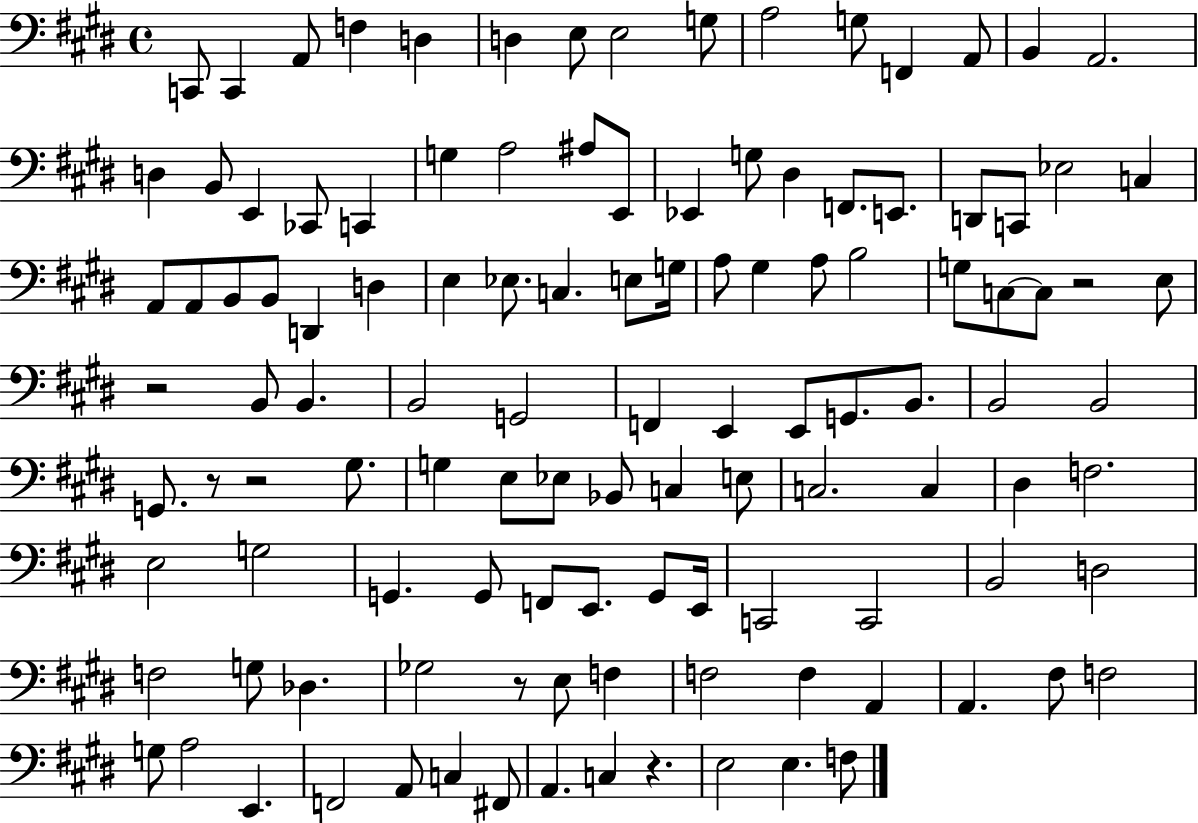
X:1
T:
M:C
L:1/8
K:E clef=bass
=C,, =C,,2 A,, =F,2 =D,2 | =D,2 E, E,4 =G, | A,4 =G, =F,,2 A,, | B,,2 A,,6 |
=D,2 B,, E,,2 _C,, =C,,2 | =G,2 A,4 ^A, E,, | _E,,2 =G, D,2 =F,,3/2 =E,,3/2 | =D,, =C,, _E,4 =C,2 |
A,, A,, B,, B,, =D,,2 =D,2 | E,2 _E,3/2 =C,3 =E, =G,/2 | A, G,2 A, B,4 | =G, =C,- =C, z4 E, |
z4 B,, B,,3 | B,,4 =G,,4 | =F,,2 E,,2 E,, =G,,3/2 B,,3/2 | B,,4 B,,4 |
=G,,3/2 z z4 ^G,3/2 | =G,2 E, _E, _B,, =C,2 =E, | =C,6 =C,2 | D,2 =F,6 |
E,4 =G,4 | =G,,3 =G,, =F,, E,,3/2 =G,, E,,/2 | =C,,4 =C,,4 | B,,4 =D,4 |
=F,4 =G, _D,3 | _G,4 z E, =F,2 | =F,4 =F,2 A,,2 | A,,3 F, =F,4 |
=G, A,4 E,,3 | =F,,4 A,, =C,2 ^F,, | A,,3 =C,2 z3 | E,4 E,3 =F, |]